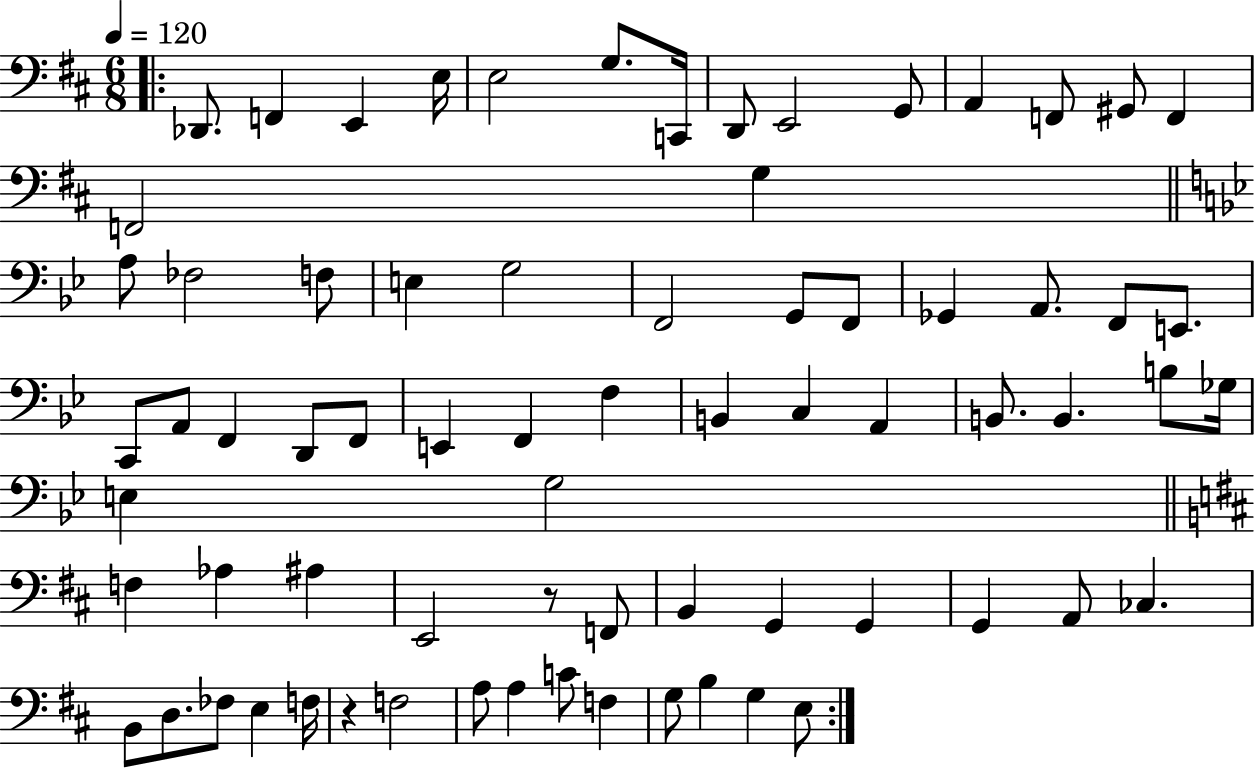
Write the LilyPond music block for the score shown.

{
  \clef bass
  \numericTimeSignature
  \time 6/8
  \key d \major
  \tempo 4 = 120
  \repeat volta 2 { \bar ".|:" des,8. f,4 e,4 e16 | e2 g8. c,16 | d,8 e,2 g,8 | a,4 f,8 gis,8 f,4 | \break f,2 g4 | \bar "||" \break \key bes \major a8 fes2 f8 | e4 g2 | f,2 g,8 f,8 | ges,4 a,8. f,8 e,8. | \break c,8 a,8 f,4 d,8 f,8 | e,4 f,4 f4 | b,4 c4 a,4 | b,8. b,4. b8 ges16 | \break e4 g2 | \bar "||" \break \key d \major f4 aes4 ais4 | e,2 r8 f,8 | b,4 g,4 g,4 | g,4 a,8 ces4. | \break b,8 d8. fes8 e4 f16 | r4 f2 | a8 a4 c'8 f4 | g8 b4 g4 e8 | \break }
}